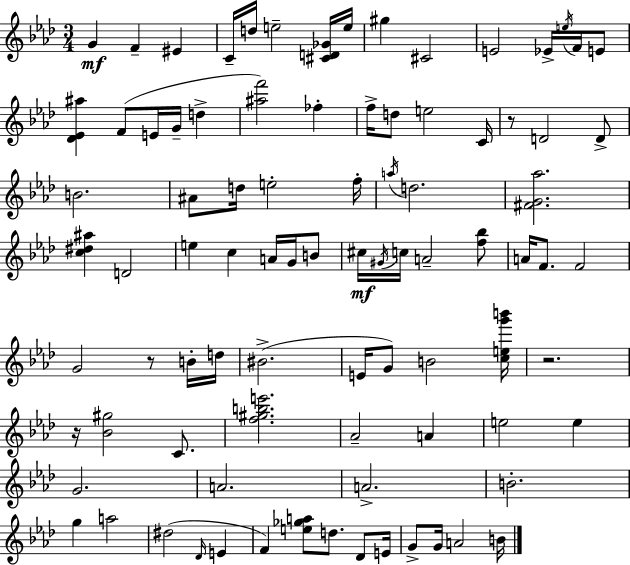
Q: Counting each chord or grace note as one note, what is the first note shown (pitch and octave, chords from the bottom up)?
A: G4